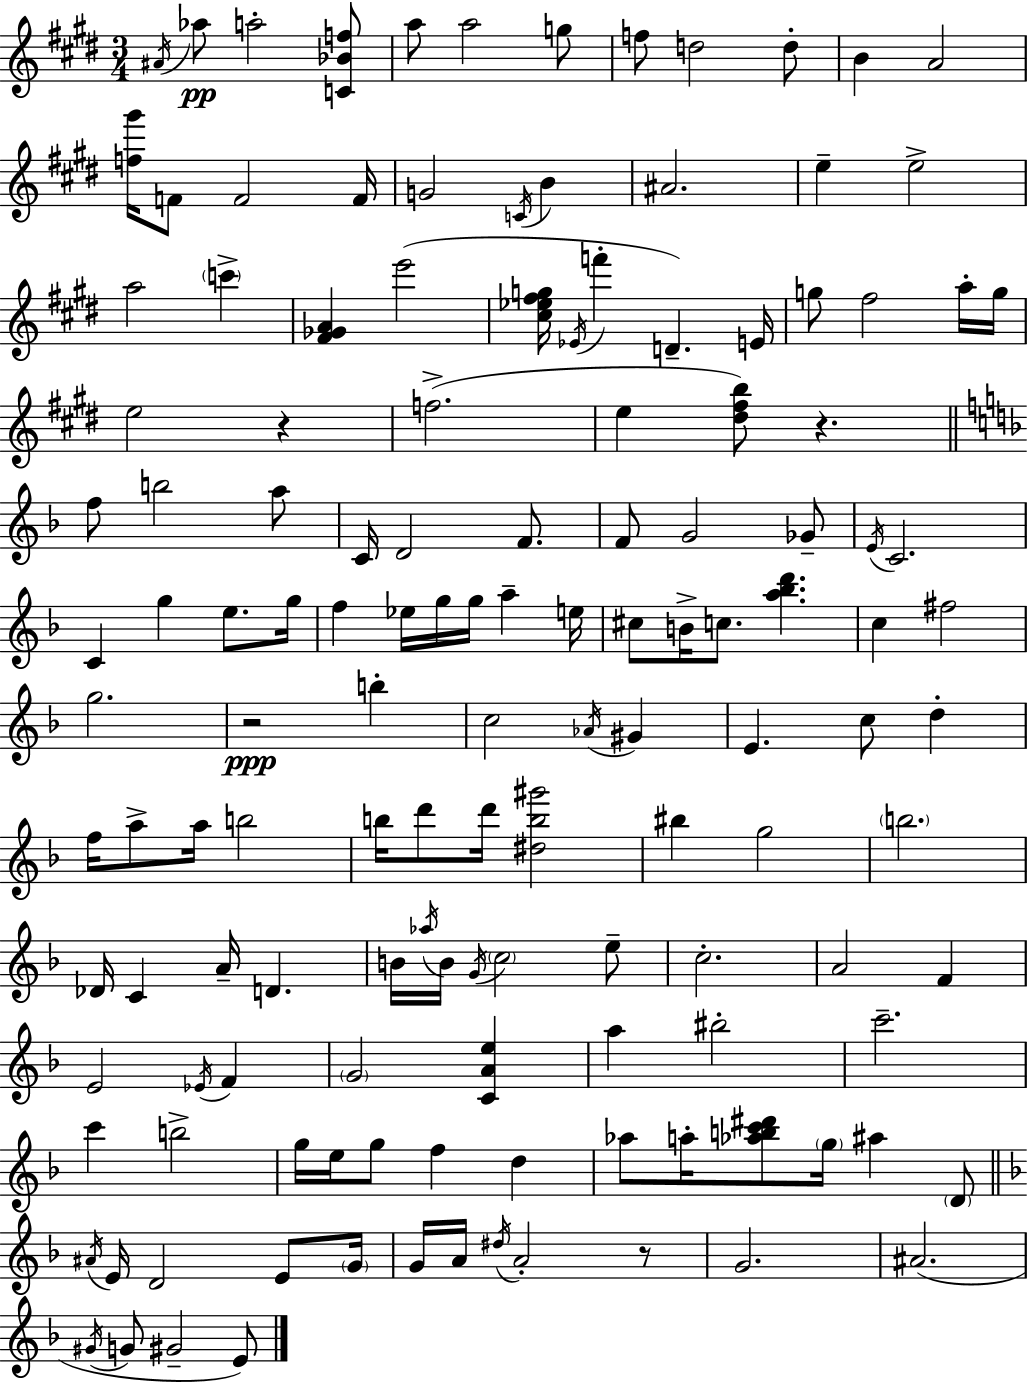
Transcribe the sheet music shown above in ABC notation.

X:1
T:
M:3/4
L:1/8
K:E
{/^A/2} !pp!_a .=a4 [=C_B=f] | a a4 =g | =f =d4 .=d | B2 A4 |
[=fg']/2 =F =F4 =F/2 | =G4 {/=C/2} B2 | ^A6 | !tenuto!e2 !accent!e4 |
a4 !accent!=c'2 | [F_GA]2 (e'4 | [c_ef=g]/2 {/_E/2} .=f'2 !tenuto!=D3) =E/2 | =g f4 .a/2 =g/2 |
e4 z2 | (!accent!=f6 | e2 [dfb]) z3 ||
K:Dm
f =b4 a | C/2 D4 F3/2 | F G4 !tenuto!_G | {/E/2} C6 |
C2 g2 e3/2 g/2 | f2 _e/2 g/2 g/2 !tenuto!a2 =e/2 | ^c !accent!=B/2 =c3/2 [a_bd']3 | c2 ^f4 |
g6 | !ppp!z4 .=b2 | c4 {/_A/2} ^G2 | E3 c .d2 |
f/2 !accent!a a/2 =b4 | =b/2 d' d'/2 [^d=b^g']4 | ^b2 g4 | =b6 |
_D/2 C2 !tenuto!A/2 =D3 | =B/2 {/_a/2} =B/2 {/G/2} c4 !tenuto!e | .c6 | A4 F2 |
E4 {/_E/2} F2 | G4 [CAe]2 | a2 .^b4 | !tenuto!c'6 |
c'2 !accent!=b4 | g/2 e/2 g f2 d2 | _a .=a/2 [_a=bc'^d'] g/2 ^a2 =D ||
K:F
{/^A/2} E/2 D4 E G/2 | G/2 A/2 {/^d/2} .A4 z | G6 | (^A6 |
{/^G/2} =G !tenuto!^G4 E) |]